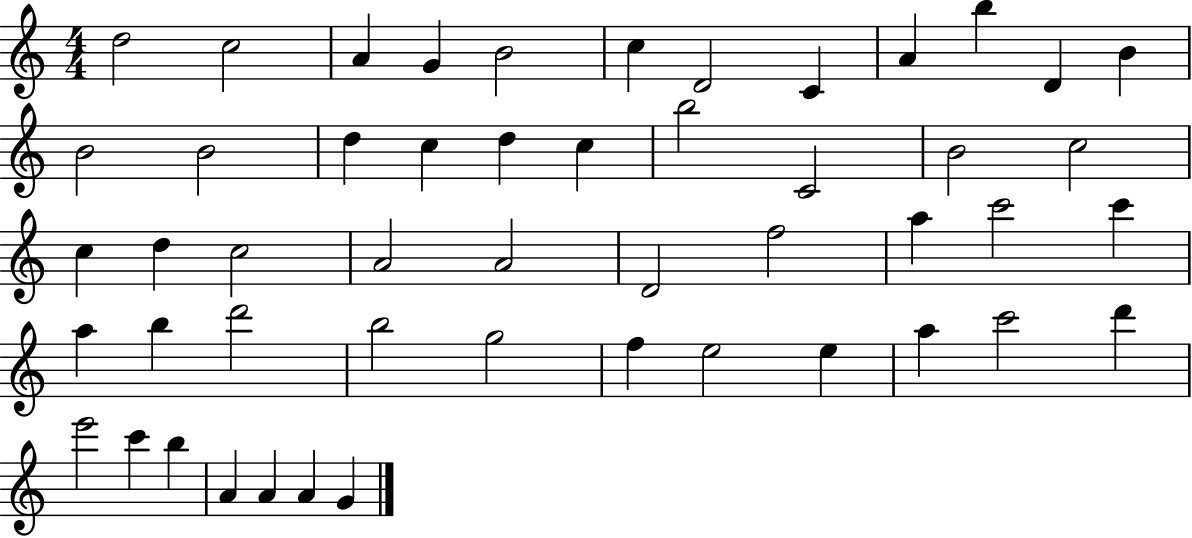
{
  \clef treble
  \numericTimeSignature
  \time 4/4
  \key c \major
  d''2 c''2 | a'4 g'4 b'2 | c''4 d'2 c'4 | a'4 b''4 d'4 b'4 | \break b'2 b'2 | d''4 c''4 d''4 c''4 | b''2 c'2 | b'2 c''2 | \break c''4 d''4 c''2 | a'2 a'2 | d'2 f''2 | a''4 c'''2 c'''4 | \break a''4 b''4 d'''2 | b''2 g''2 | f''4 e''2 e''4 | a''4 c'''2 d'''4 | \break e'''2 c'''4 b''4 | a'4 a'4 a'4 g'4 | \bar "|."
}